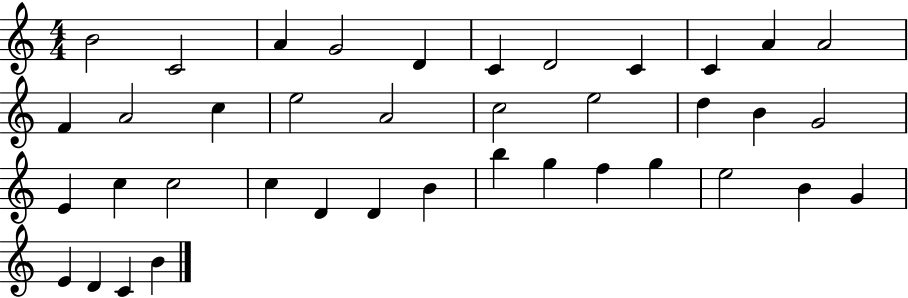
{
  \clef treble
  \numericTimeSignature
  \time 4/4
  \key c \major
  b'2 c'2 | a'4 g'2 d'4 | c'4 d'2 c'4 | c'4 a'4 a'2 | \break f'4 a'2 c''4 | e''2 a'2 | c''2 e''2 | d''4 b'4 g'2 | \break e'4 c''4 c''2 | c''4 d'4 d'4 b'4 | b''4 g''4 f''4 g''4 | e''2 b'4 g'4 | \break e'4 d'4 c'4 b'4 | \bar "|."
}